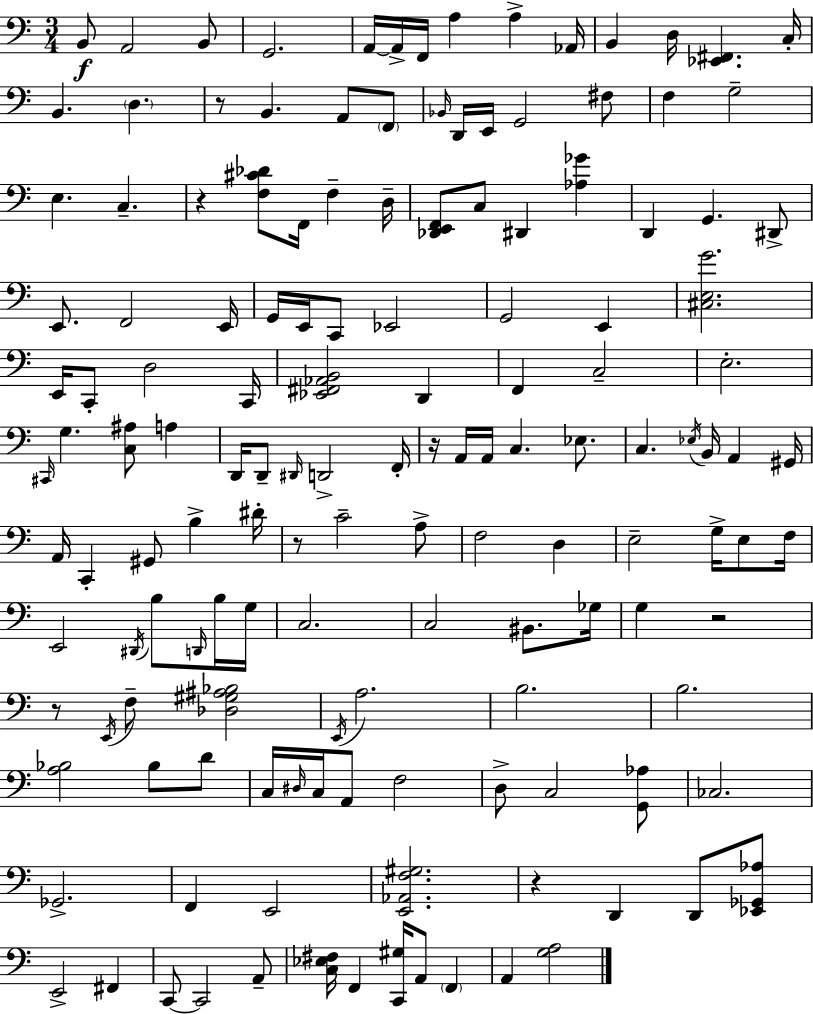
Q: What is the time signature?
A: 3/4